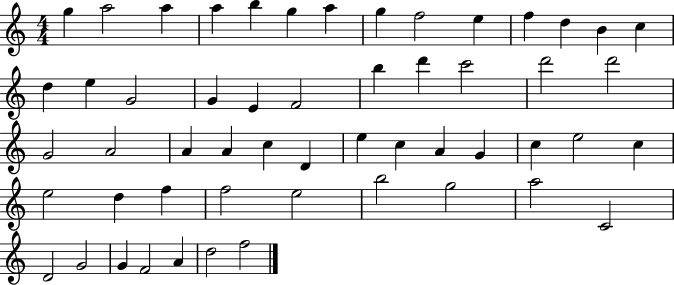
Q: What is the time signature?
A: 4/4